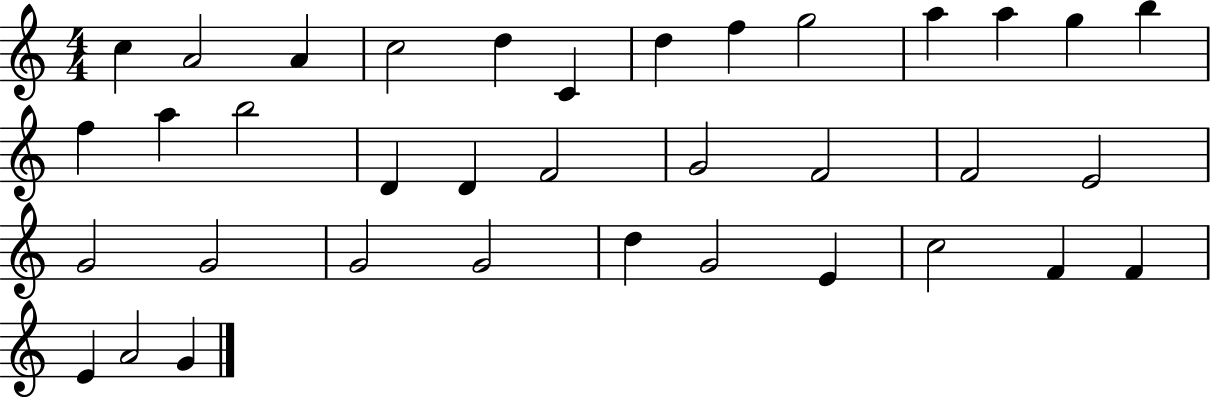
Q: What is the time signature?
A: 4/4